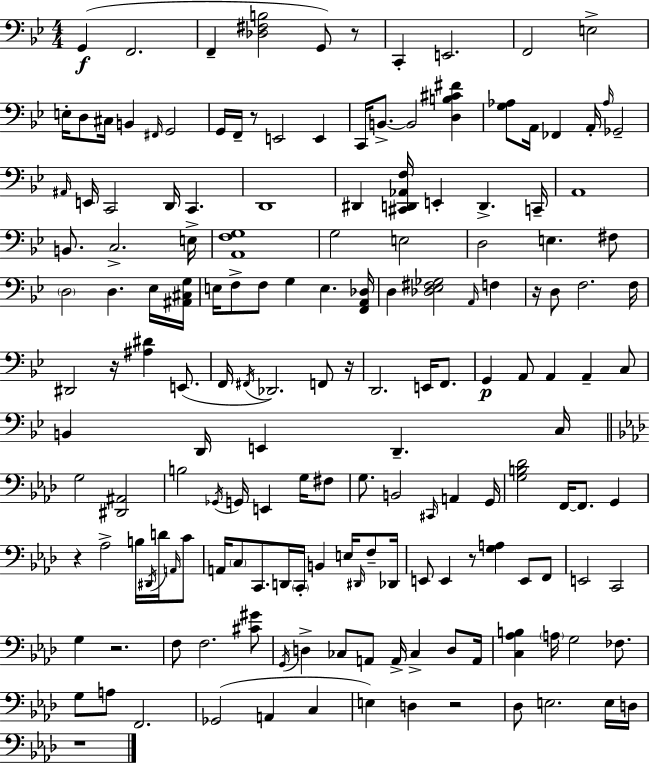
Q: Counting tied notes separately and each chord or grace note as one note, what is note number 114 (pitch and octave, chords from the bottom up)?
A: D2